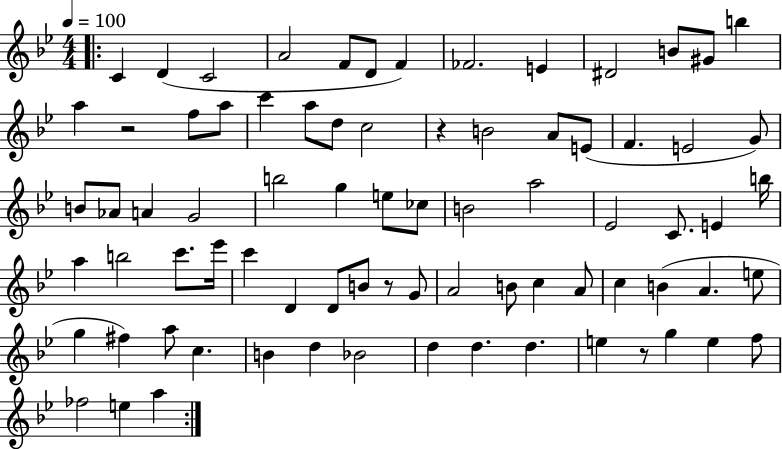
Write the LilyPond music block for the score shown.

{
  \clef treble
  \numericTimeSignature
  \time 4/4
  \key bes \major
  \tempo 4 = 100
  \repeat volta 2 { \bar ".|:" c'4 d'4( c'2 | a'2 f'8 d'8 f'4) | fes'2. e'4 | dis'2 b'8 gis'8 b''4 | \break a''4 r2 f''8 a''8 | c'''4 a''8 d''8 c''2 | r4 b'2 a'8 e'8( | f'4. e'2 g'8) | \break b'8 aes'8 a'4 g'2 | b''2 g''4 e''8 ces''8 | b'2 a''2 | ees'2 c'8. e'4 b''16 | \break a''4 b''2 c'''8. ees'''16 | c'''4 d'4 d'8 b'8 r8 g'8 | a'2 b'8 c''4 a'8 | c''4 b'4( a'4. e''8 | \break g''4 fis''4) a''8 c''4. | b'4 d''4 bes'2 | d''4 d''4. d''4. | e''4 r8 g''4 e''4 f''8 | \break fes''2 e''4 a''4 | }
}